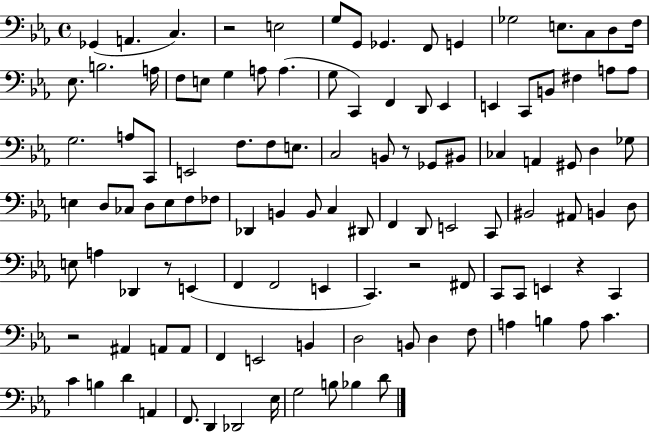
Gb2/q A2/q. C3/q. R/h E3/h G3/e G2/e Gb2/q. F2/e G2/q Gb3/h E3/e. C3/e D3/e F3/s Eb3/e. B3/h. A3/s F3/e E3/e G3/q A3/e A3/q. G3/e C2/q F2/q D2/e Eb2/q E2/q C2/e B2/e F#3/q A3/e A3/e G3/h. A3/e C2/e E2/h F3/e. F3/e E3/e. C3/h B2/e R/e Gb2/e B#2/e Cb3/q A2/q G#2/e D3/q Gb3/e E3/q D3/e Cb3/e D3/e E3/e F3/e Fb3/e Db2/q B2/q B2/e C3/q D#2/e F2/q D2/e E2/h C2/e B#2/h A#2/e B2/q D3/e E3/e A3/q Db2/q R/e E2/q F2/q F2/h E2/q C2/q. R/h F#2/e C2/e C2/e E2/q R/q C2/q R/h A#2/q A2/e A2/e F2/q E2/h B2/q D3/h B2/e D3/q F3/e A3/q B3/q A3/e C4/q. C4/q B3/q D4/q A2/q F2/e. D2/q Db2/h Eb3/s G3/h B3/e Bb3/q D4/e